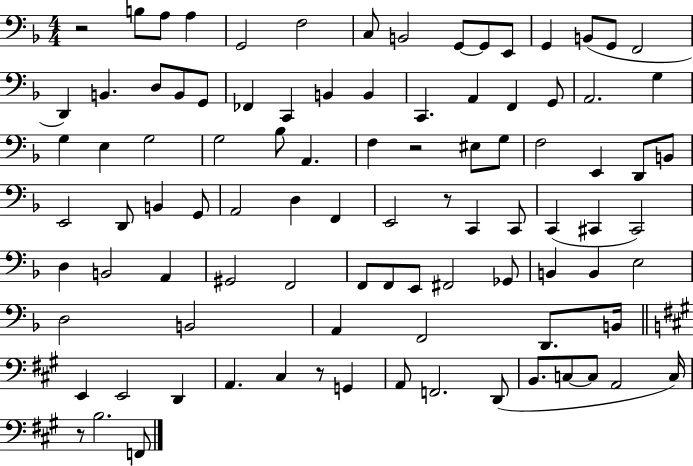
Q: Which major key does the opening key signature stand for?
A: F major